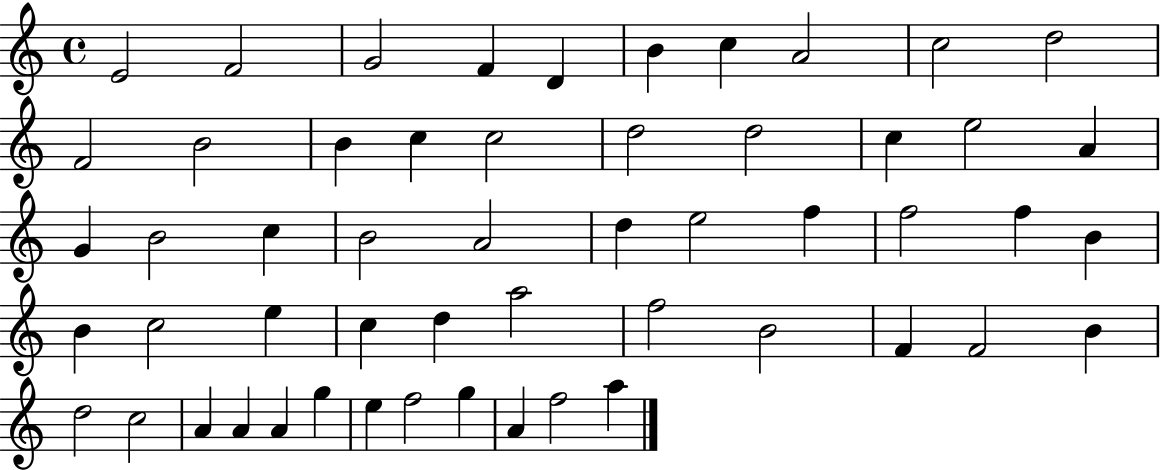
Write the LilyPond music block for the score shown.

{
  \clef treble
  \time 4/4
  \defaultTimeSignature
  \key c \major
  e'2 f'2 | g'2 f'4 d'4 | b'4 c''4 a'2 | c''2 d''2 | \break f'2 b'2 | b'4 c''4 c''2 | d''2 d''2 | c''4 e''2 a'4 | \break g'4 b'2 c''4 | b'2 a'2 | d''4 e''2 f''4 | f''2 f''4 b'4 | \break b'4 c''2 e''4 | c''4 d''4 a''2 | f''2 b'2 | f'4 f'2 b'4 | \break d''2 c''2 | a'4 a'4 a'4 g''4 | e''4 f''2 g''4 | a'4 f''2 a''4 | \break \bar "|."
}